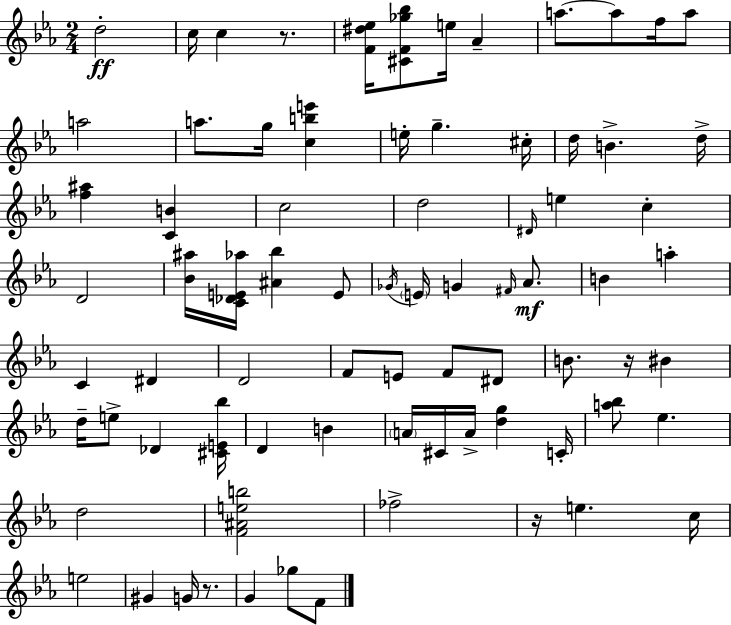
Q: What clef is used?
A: treble